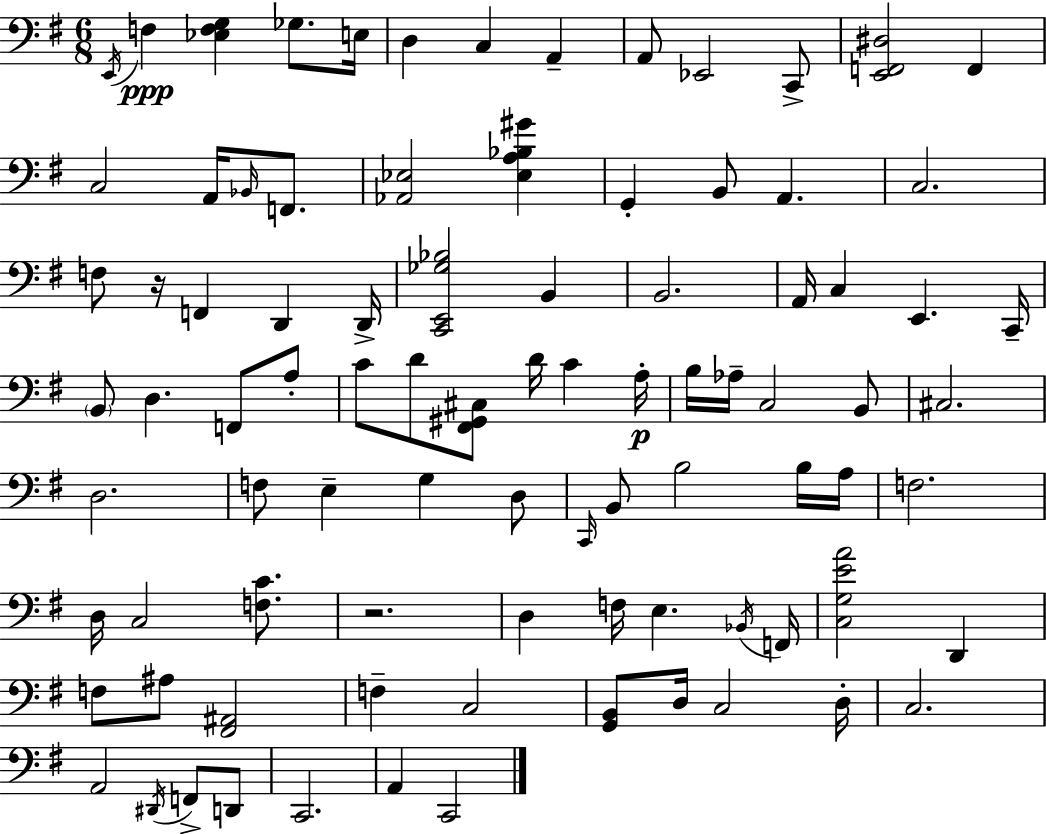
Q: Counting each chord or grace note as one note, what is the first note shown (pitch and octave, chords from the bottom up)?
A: E2